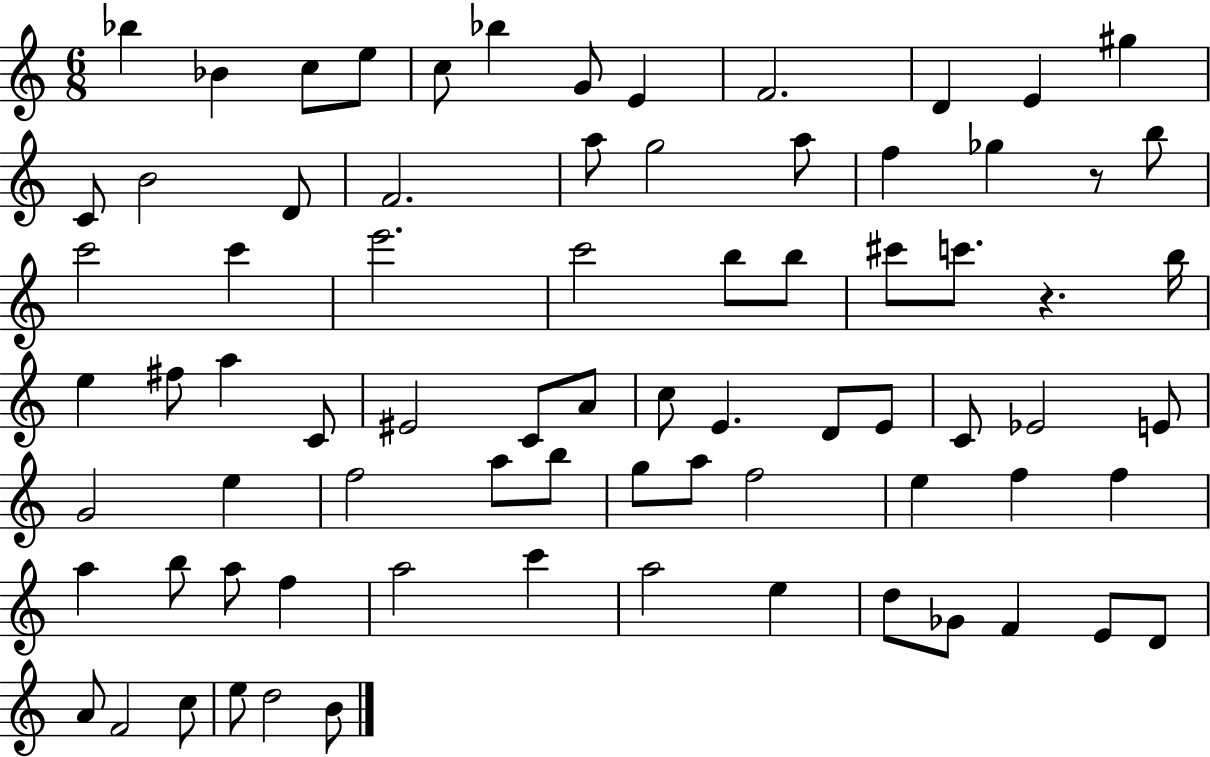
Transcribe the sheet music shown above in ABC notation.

X:1
T:
M:6/8
L:1/8
K:C
_b2 _B2 c e | c _b2 G E2 | F6 | D2 E2 ^g2 |
C B4 D | F6 | a g4 a | f2 _g2 z b |
c'4 c'2 | e'6 | c'4 b b | ^c' =c'3/2 z3 b/2 |
e2 ^f a2 C | ^E4 C A | c E3 D E | C _E4 =E |
G4 e2 | f4 a b | g a f4 | e2 f2 f2 |
a2 b a f2 | a4 c'2 | a4 e2 | d _G F2 E D |
A F4 c | e d4 B |]